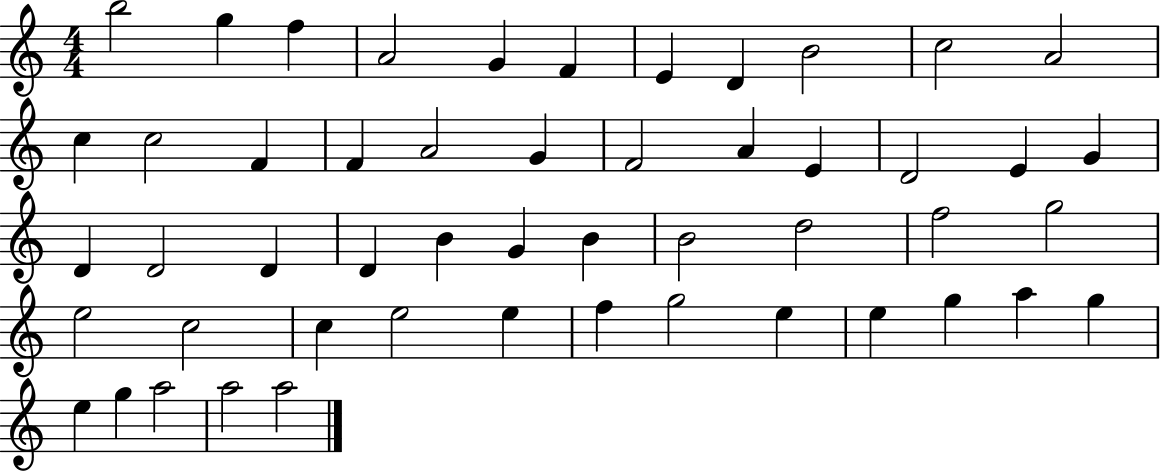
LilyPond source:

{
  \clef treble
  \numericTimeSignature
  \time 4/4
  \key c \major
  b''2 g''4 f''4 | a'2 g'4 f'4 | e'4 d'4 b'2 | c''2 a'2 | \break c''4 c''2 f'4 | f'4 a'2 g'4 | f'2 a'4 e'4 | d'2 e'4 g'4 | \break d'4 d'2 d'4 | d'4 b'4 g'4 b'4 | b'2 d''2 | f''2 g''2 | \break e''2 c''2 | c''4 e''2 e''4 | f''4 g''2 e''4 | e''4 g''4 a''4 g''4 | \break e''4 g''4 a''2 | a''2 a''2 | \bar "|."
}